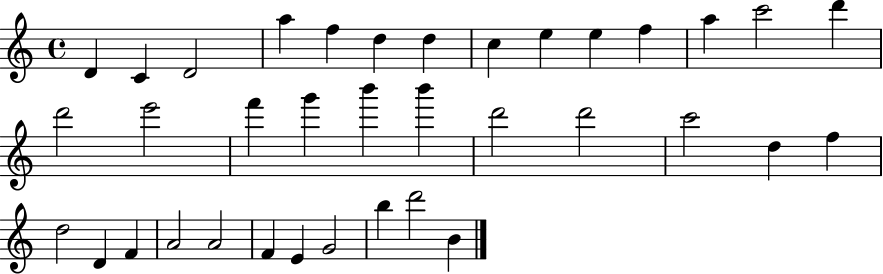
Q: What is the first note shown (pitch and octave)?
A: D4